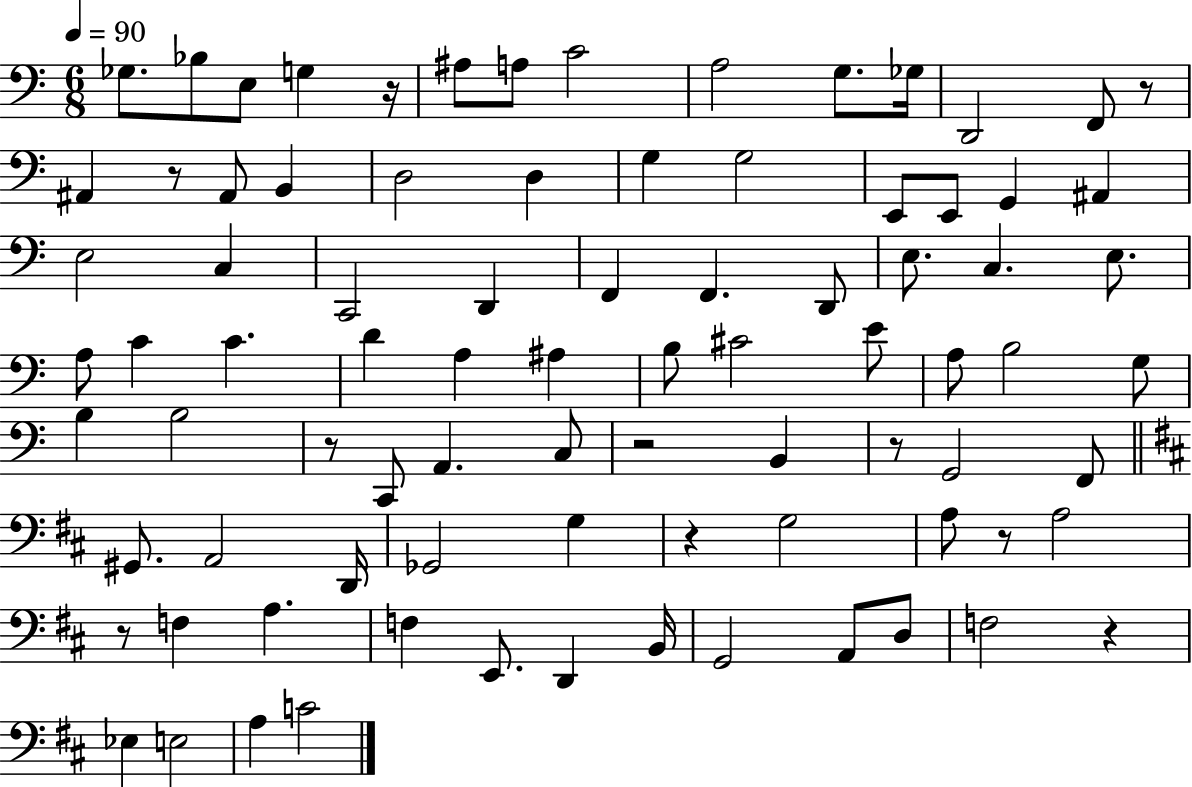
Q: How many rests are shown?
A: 10